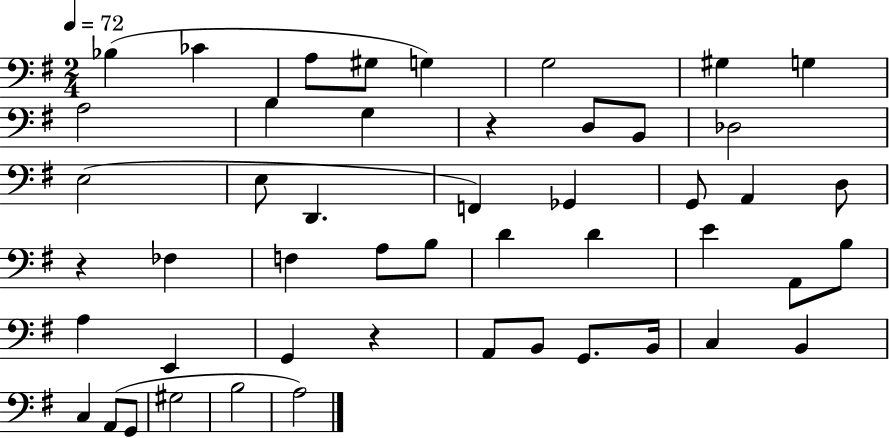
{
  \clef bass
  \numericTimeSignature
  \time 2/4
  \key g \major
  \tempo 4 = 72
  bes4( ces'4 | a8 gis8 g4) | g2 | gis4 g4 | \break a2 | b4 g4 | r4 d8 b,8 | des2 | \break e2( | e8 d,4. | f,4) ges,4 | g,8 a,4 d8 | \break r4 fes4 | f4 a8 b8 | d'4 d'4 | e'4 a,8 b8 | \break a4 e,4 | g,4 r4 | a,8 b,8 g,8. b,16 | c4 b,4 | \break c4 a,8( g,8 | gis2 | b2 | a2) | \break \bar "|."
}